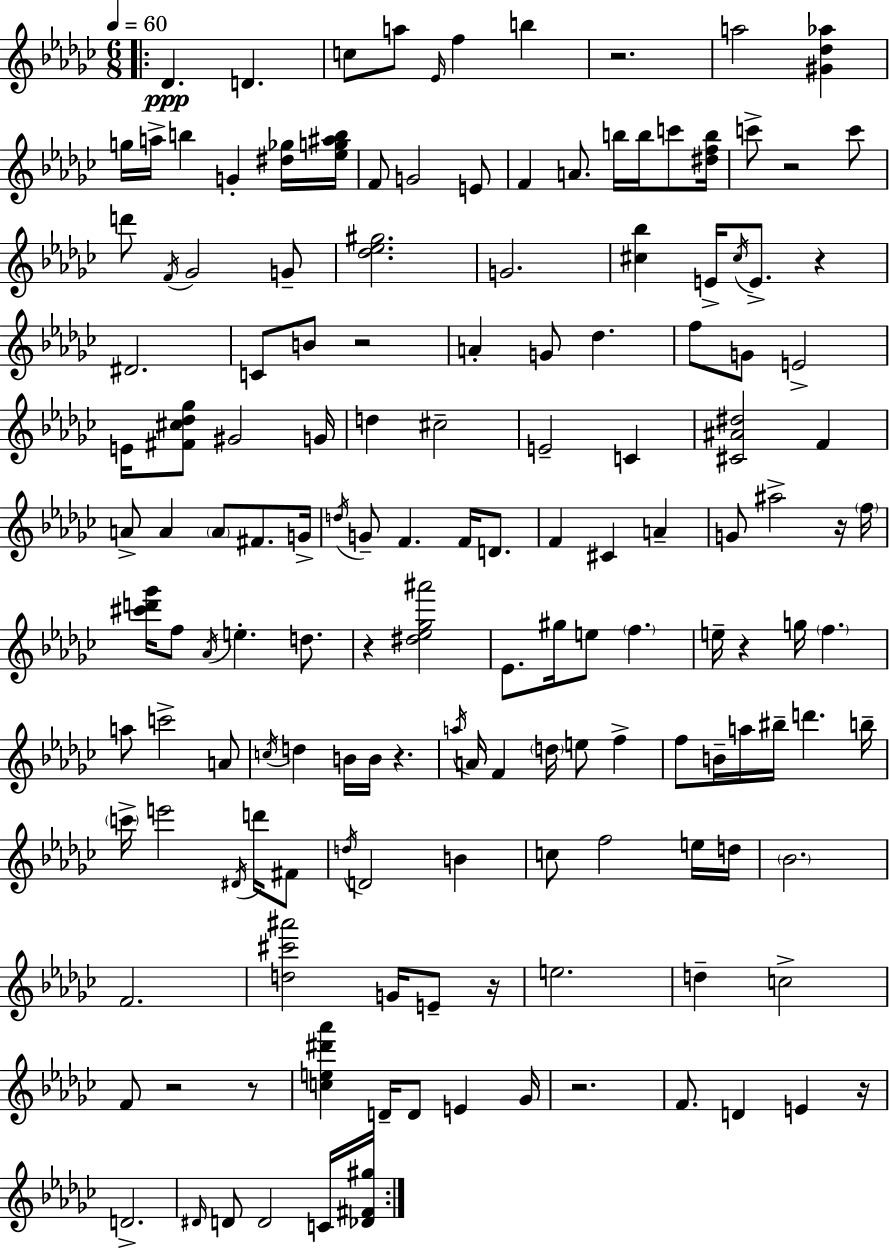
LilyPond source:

{
  \clef treble
  \numericTimeSignature
  \time 6/8
  \key ees \minor
  \tempo 4 = 60
  \repeat volta 2 { \bar ".|:" des'4.\ppp d'4. | c''8 a''8 \grace { ees'16 } f''4 b''4 | r2. | a''2 <gis' des'' aes''>4 | \break g''16 a''16-> b''4 g'4-. <dis'' ges''>16 <ees'' g'' ais'' b''>16 | f'8 g'2 e'8 | f'4 a'8. b''16 b''16 c'''8 <dis'' f'' b''>16 | c'''8-> r2 c'''8 | \break d'''8 \acciaccatura { f'16 } ges'2 g'8-- | <des'' ees'' gis''>2. | g'2. | <cis'' bes''>4 e'16-> \acciaccatura { cis''16 } e'8.-> r4 | \break dis'2. | c'8 b'8 r2 | a'4-. g'8 des''4. | f''8 g'8 e'2-> | \break e'16 <fis' cis'' des'' ges''>8 gis'2 g'16 | d''4 cis''2-- | e'2-- c'4 | <cis' ais' dis''>2 f'4 | \break a'8-> a'4 \parenthesize a'8 fis'8. g'16-> | \acciaccatura { d''16 } g'8-- f'4. f'16 d'8. | f'4 cis'4 a'4-- | g'8 ais''2-> r16 \parenthesize f''16 | \break <cis''' d''' ges'''>16 f''8 \acciaccatura { aes'16 } e''4.-. d''8. | r4 <dis'' ees'' ges'' ais'''>2 | ees'8. gis''16 e''8 \parenthesize f''4. | e''16-- r4 g''16 \parenthesize f''4. | \break a''8 c'''2-> a'8 | \acciaccatura { c''16 } d''4 b'16 b'16 r4. | \acciaccatura { a''16 } a'16 f'4 \parenthesize d''16 e''8 f''4-> | f''8 b'16-- a''16 bis''16-- d'''4. b''16-- | \break \parenthesize c'''16-> e'''2 \acciaccatura { dis'16 } d'''16 fis'8 | \acciaccatura { d''16 } d'2 b'4 | c''8 f''2 e''16 d''16 | \parenthesize bes'2. | \break f'2. | <d'' cis''' ais'''>2 g'16 e'8-- r16 | e''2. | d''4-- c''2-> | \break f'8 r2 r8 | <c'' e'' dis''' aes'''>4 d'16-- d'8 e'4 ges'16 | r2. | f'8. d'4 e'4 r16 | \break d'2.-> | \grace { dis'16 } d'8 d'2 c'16 <des' fis' gis''>16 | }
}